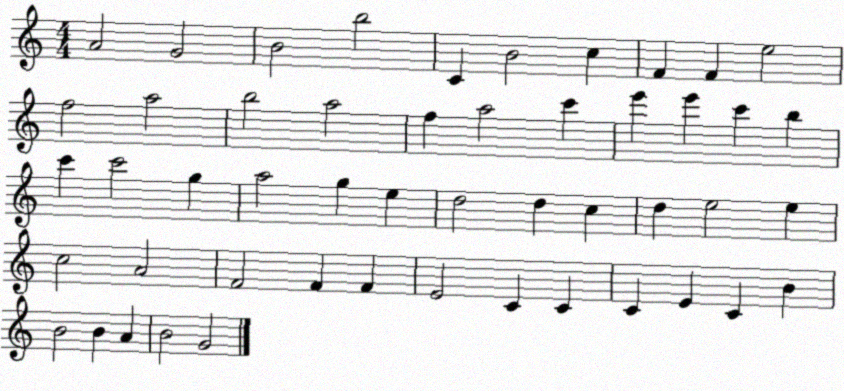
X:1
T:
M:4/4
L:1/8
K:C
A4 G4 | B4 b4 | C2 B4 c2 | F2 F2 e4 |
f4 a4 | b4 a4 | f2 a4 c'2 | e'2 e'2 c'2 b2 |
c'2 c'4 g2 | a4 g2 e2 | d4 d2 c2 | d2 e4 e2 |
c4 A4 | F4 F2 F2 | E4 C2 C2 | C2 E2 C2 B2 |
B4 B2 A2 | B4 G4 |]